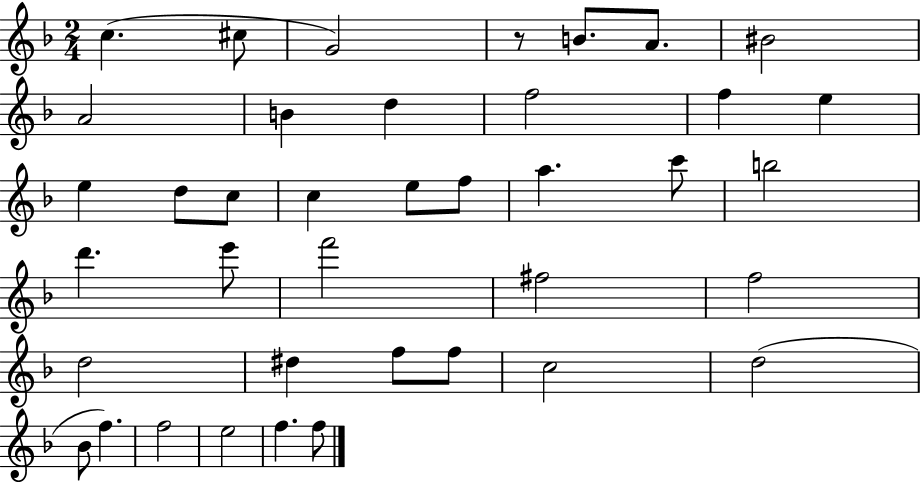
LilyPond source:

{
  \clef treble
  \numericTimeSignature
  \time 2/4
  \key f \major
  c''4.( cis''8 | g'2) | r8 b'8. a'8. | bis'2 | \break a'2 | b'4 d''4 | f''2 | f''4 e''4 | \break e''4 d''8 c''8 | c''4 e''8 f''8 | a''4. c'''8 | b''2 | \break d'''4. e'''8 | f'''2 | fis''2 | f''2 | \break d''2 | dis''4 f''8 f''8 | c''2 | d''2( | \break bes'8 f''4.) | f''2 | e''2 | f''4. f''8 | \break \bar "|."
}